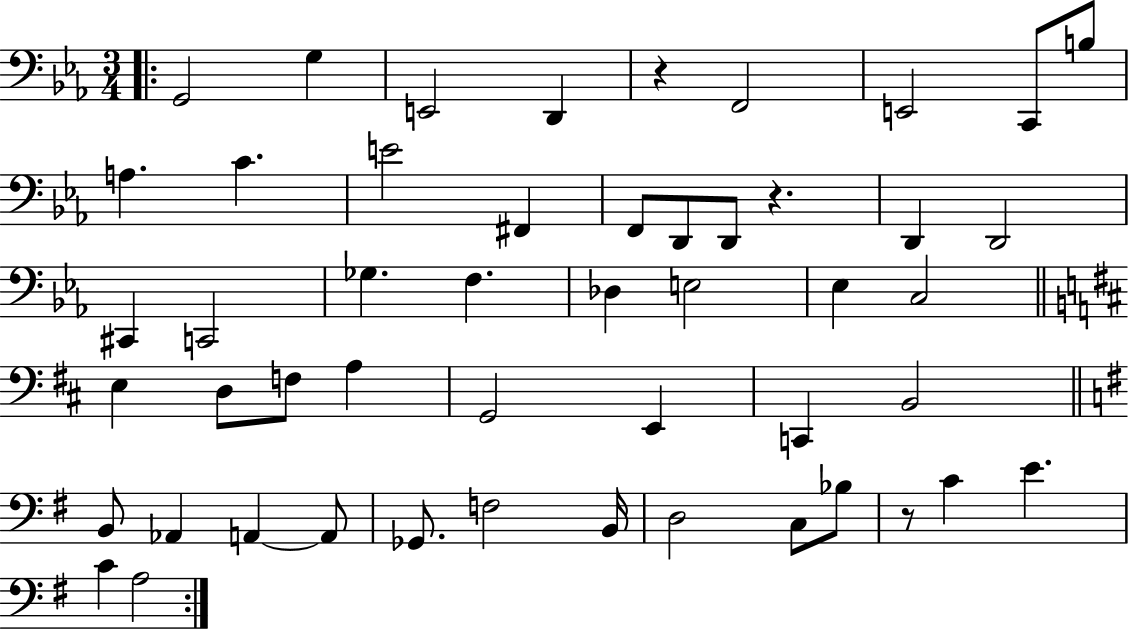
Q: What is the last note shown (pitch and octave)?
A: A3